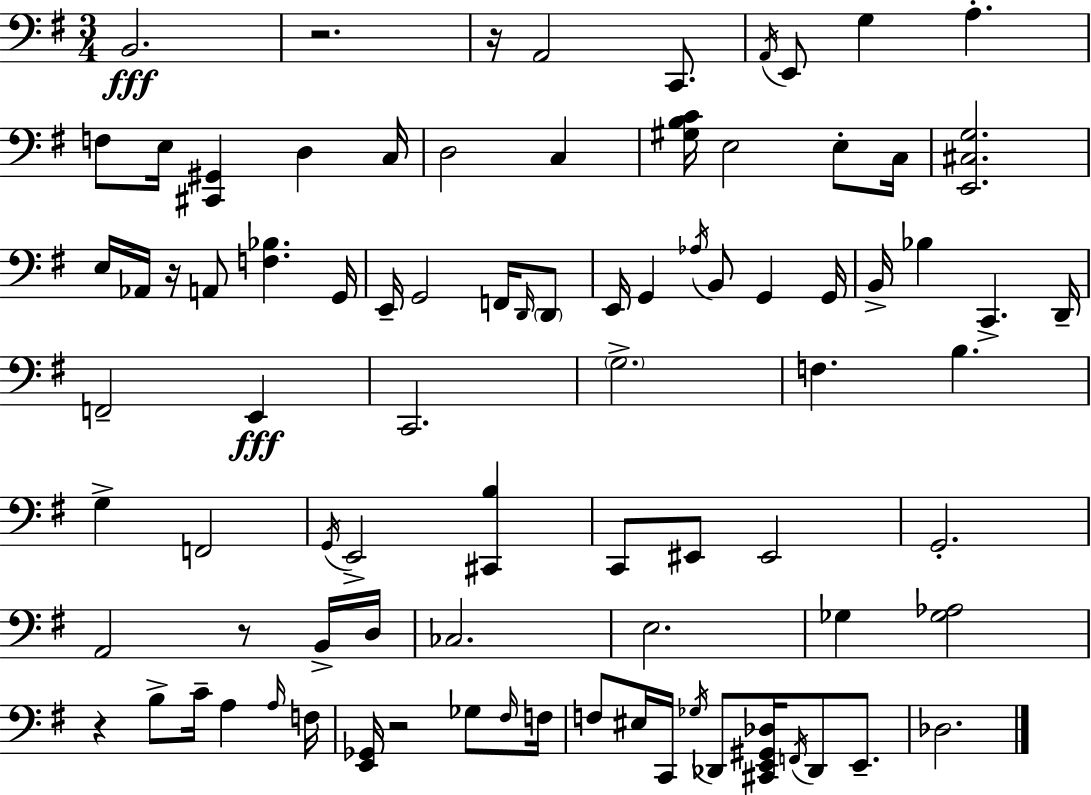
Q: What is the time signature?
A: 3/4